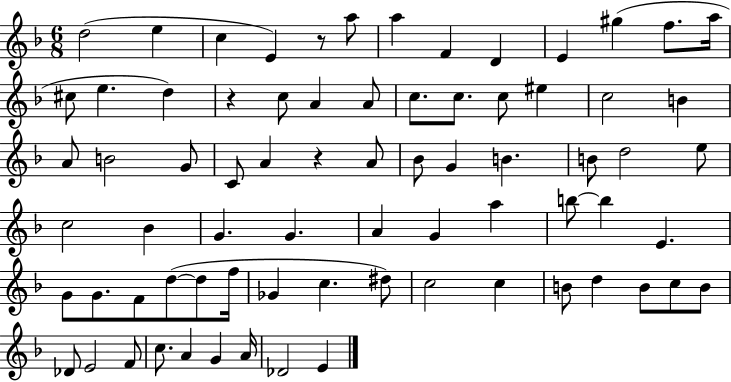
X:1
T:
M:6/8
L:1/8
K:F
(d4 e2 | c2 E2) z a | a2 F2 D2 | E2 (^g2 f3/2 a/2 |
^c e3 d2) | z2 c A2 A | c3/2 c3/2 c ^e2 | c4 =B2 |
A =B4 G | C A2 z2 A | B G2 =B3 | =B d4 e |
c4 B2 | G3 G3 | A2 G2 a2 | =b- =b2 E3 |
G G3/2 F (d- d f/2 | _G2 c3 ^d) | c4 c2 | =B d2 =B c =B |
_D E4 F | c3/2 A2 G2 A/2 | _D4 E2 |]